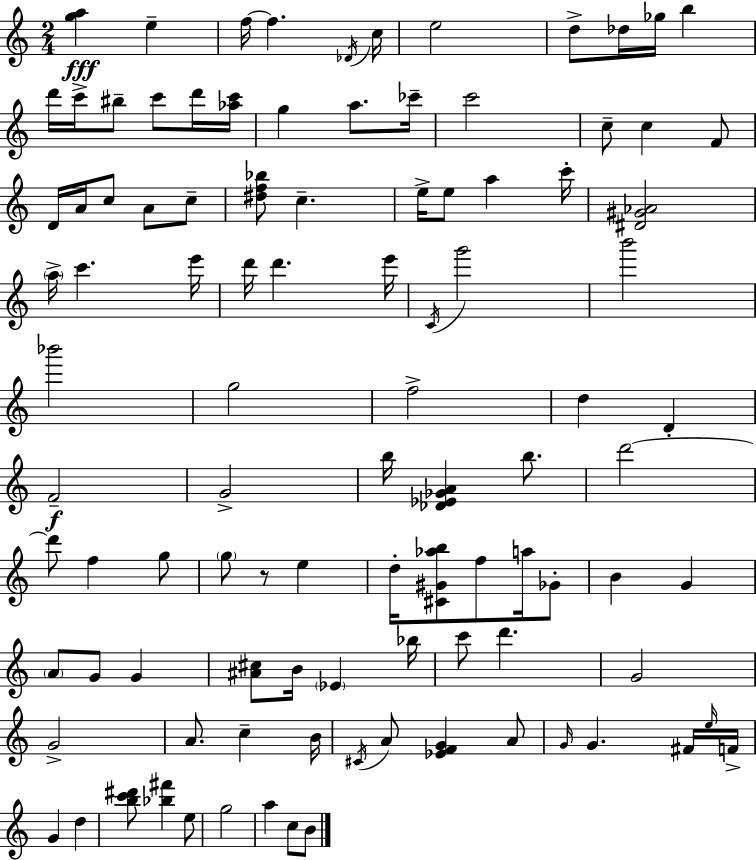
{
  \clef treble
  \numericTimeSignature
  \time 2/4
  \key c \major
  <g'' a''>4\fff e''4-- | f''16~ f''4. \acciaccatura { des'16 } c''16 | e''2 | d''8-> des''16 ges''16 b''4 | \break d'''16 c'''16-> bis''8-- c'''8 d'''16 <aes'' c'''>16 | g''4 a''8. ces'''16-- | c'''2 | c''8-- c''4 f'8 | \break d'16 a'16 c''8 a'8 c''8-- | <dis'' f'' bes''>8 c''4.-- | e''16-> e''8 a''4 c'''16-. | <dis' gis' aes'>2 | \break \parenthesize a''16-> c'''4. e'''16 | d'''16 d'''4. e'''16 | \acciaccatura { c'16 } g'''2 | b'''2 | \break bes'''2 | g''2 | f''2-> | d''4 d'4-. | \break f'2--\f | g'2-> | b''16 <des' ees' ges' a'>4 b''8. | d'''2~ | \break d'''8 f''4 g''8 | \parenthesize g''8 r8 e''4 | d''16-. <cis' gis' aes'' b''>8 f''8 a''16 ges'8-. | b'4 g'4 | \break \parenthesize a'8 g'8 g'4 | <ais' cis''>8 b'16 \parenthesize ees'4 bes''16 | c'''8 d'''4. | g'2 | \break g'2-> | a'8. c''4-- b'16 | \acciaccatura { cis'16 } a'8 <ees' f' g'>4 a'8 | \grace { g'16 } g'4. fis'16 \grace { e''16 } f'16-> | \break g'4 d''4 | <b'' c''' dis'''>8 <bes'' fis'''>4 e''8 | g''2 | a''4 c''8 b'8 | \break \bar "|."
}